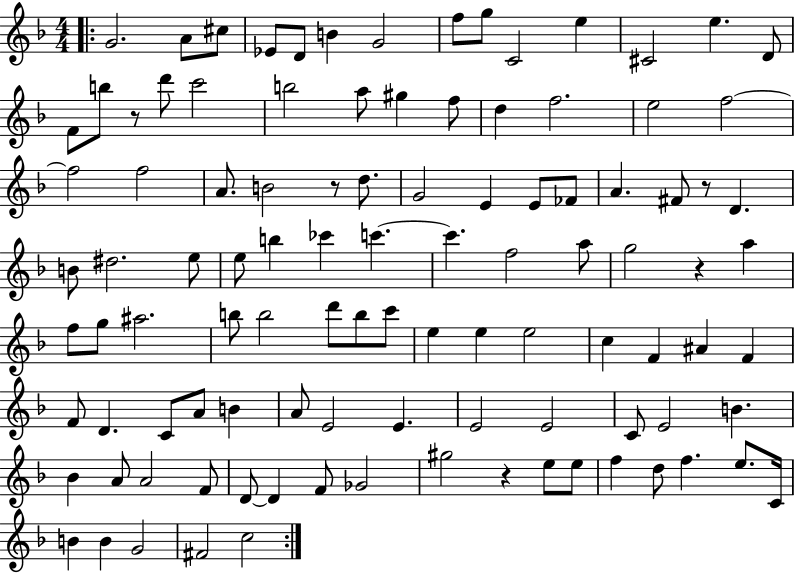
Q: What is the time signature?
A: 4/4